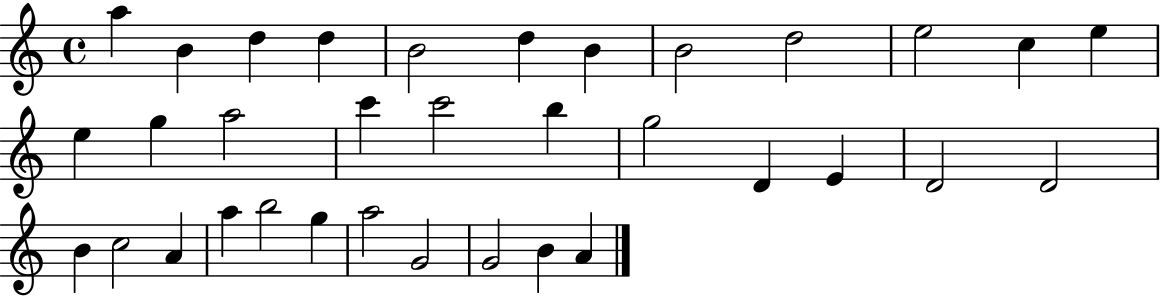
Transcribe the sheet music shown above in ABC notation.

X:1
T:
M:C
L:1/8
K:C
a2 B2 d2 d2 | B4 d2 B2 | B4 d4 | e4 c2 e2 |
e2 g2 a4 | c'2 c'4 b2 | g4 D2 E2 | D4 D4 |
B2 c4 A2 | a2 b4 g2 | a4 G4 | G4 B2 A2 |]